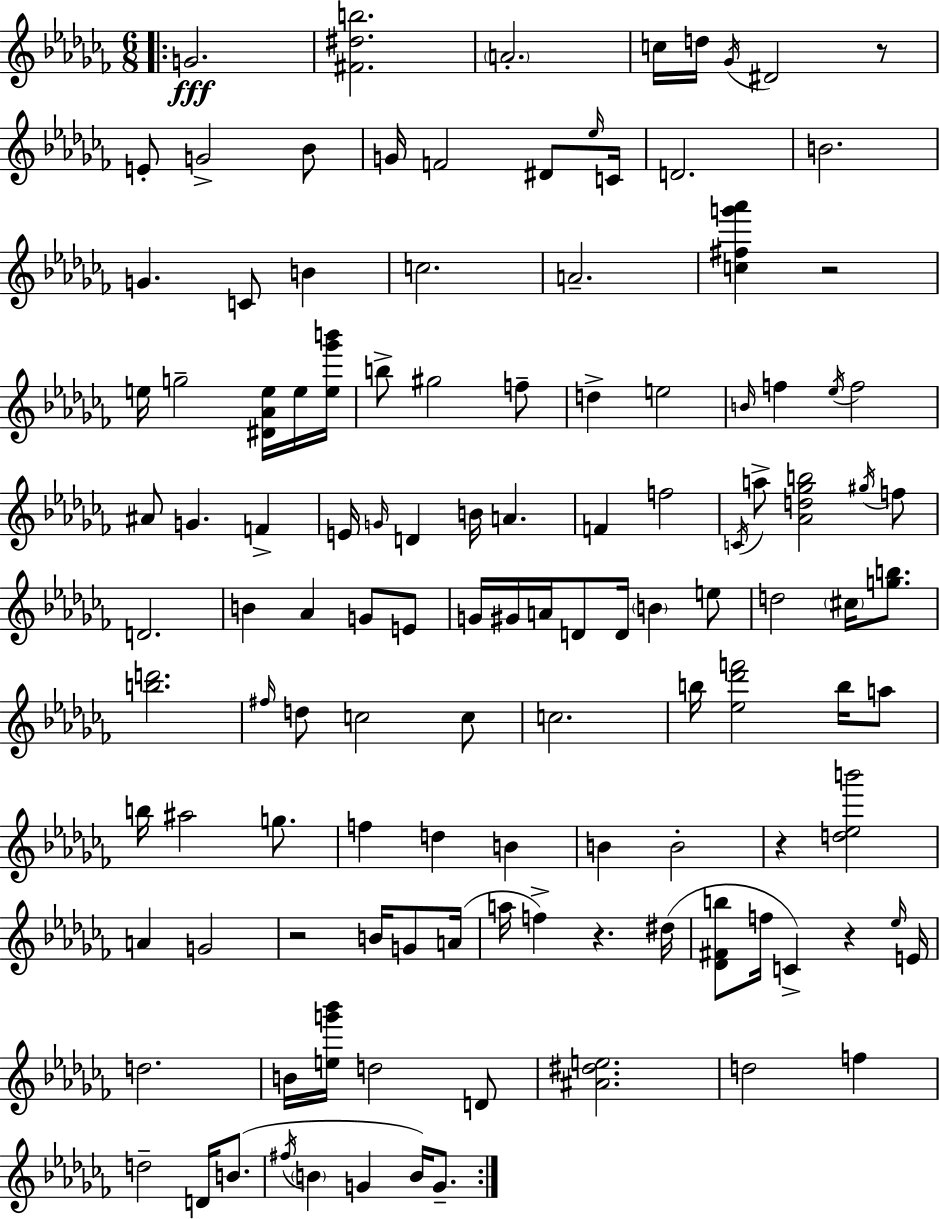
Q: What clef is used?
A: treble